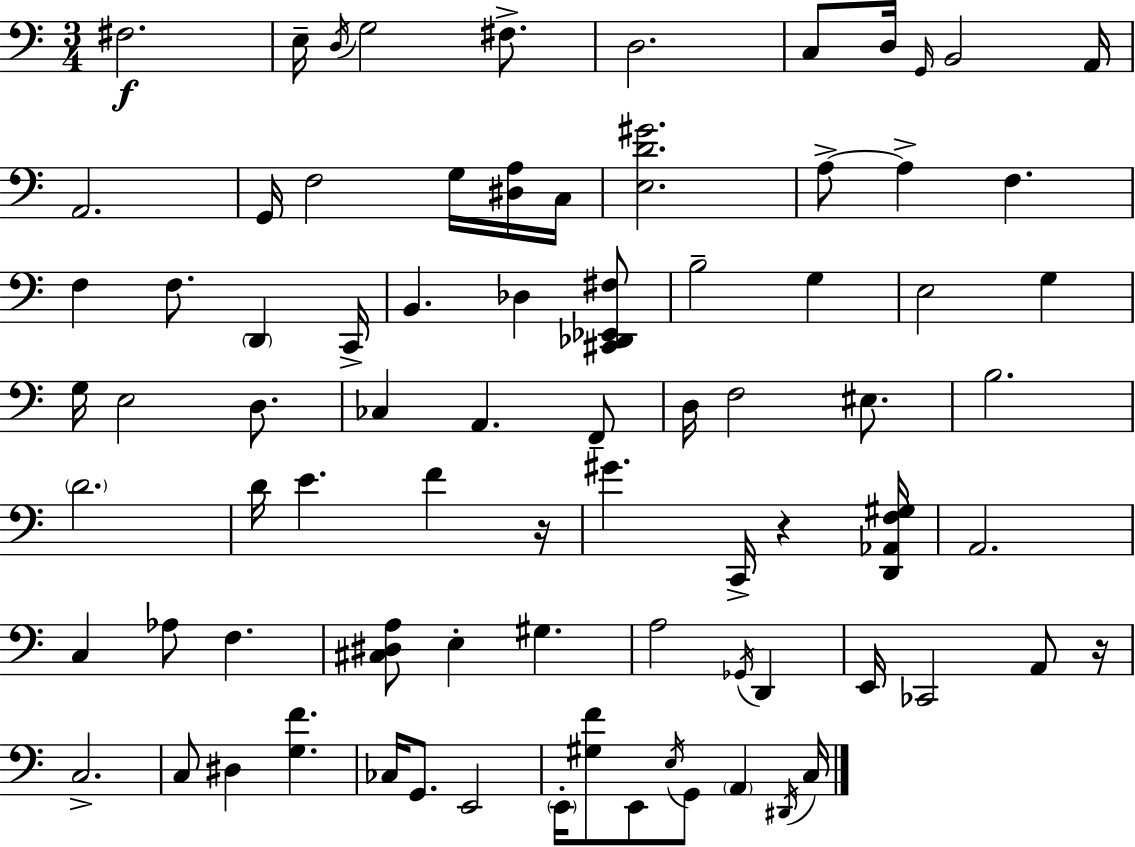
X:1
T:
M:3/4
L:1/8
K:C clef=bass
!f!^F,6 | !tenuto!E,/2 {/D,/2} G,4 !accent!^F,3/2 | D,6 | C, D,/2 {G,,/2} B,,4 A,,/2 |
A,,6 | G,,/2 F,4 G,/2 [^D,A,]/2 C,/2 | [E,D^G]6 | !accent!A,- !accent!A,2 F,3 |
F,2 F,3/2 D,,2 !accent!C,,/2 | B,,3 _D,2 [^C,,_D,,_E,,^F,] | !tenuto!B,4 G,2 | E,4 G,2 |
G,/2 E,4 D,3/2 | _C,2 A,,3 !tenuto!F,, | D,/2 F,4 ^E,3/2 | B,6 |
D6 | D/2 E3 F2 z/2 | ^G3 !accent!C,,/2 z2 [D,,_A,,F,^G,]/2 | A,,6 |
C,2 _A, F,3 | [^C,^D,A,] .E,2 ^G,3 | A,4 {/_G,,/2} D,,2 | E,,/2 _C,,4 A,, z/2 |
!accent!C,6 | C, ^D,2 [G,F]3 | _C,/2 G,,3/2 E,,4 | .E,,/2 [^G,F] E,, {/E,/2} =G,, A,,2 {/^D,,/2} C,/2 |]